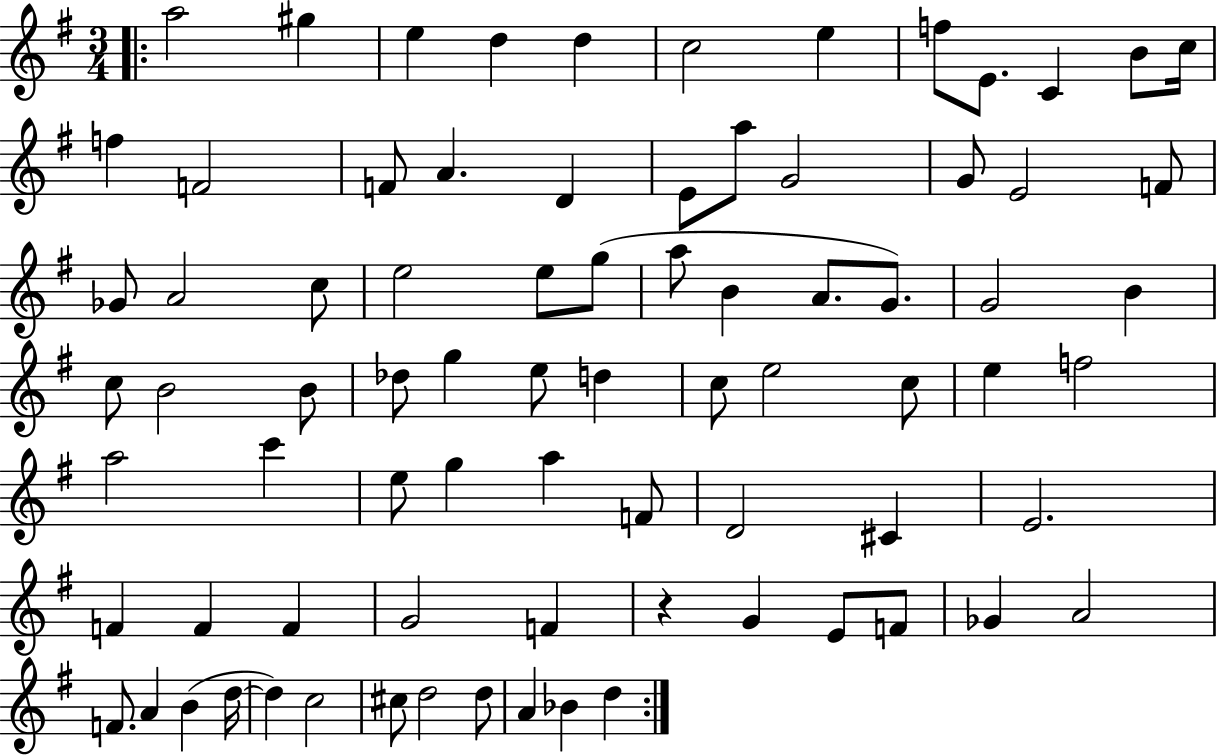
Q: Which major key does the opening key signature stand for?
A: G major